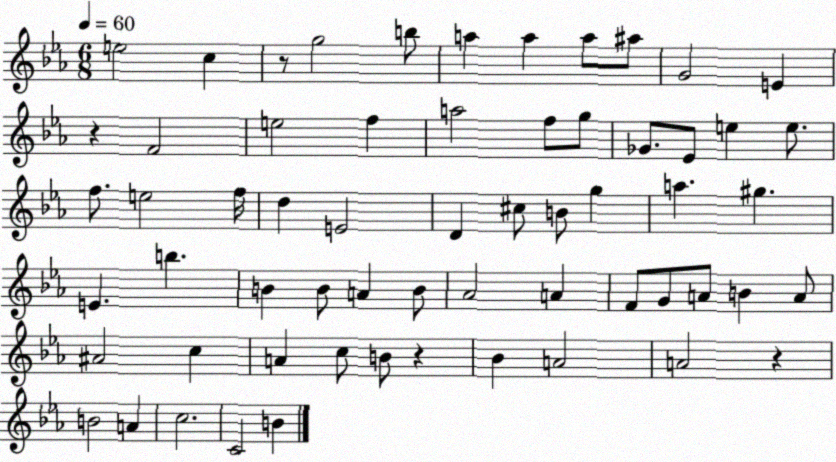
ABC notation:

X:1
T:
M:6/8
L:1/8
Q:1/4=60
K:Eb
=e4 c2 | z g4 =b | =a2 =a2 =a ^a | G4 =E2 |
z2 F4 | =e4 f2 | =a4 f g | _G3/2 E =e2 =e3/2 |
f3/2 =e4 f/2 | d2 =E4 | D2 ^c =B g2 | =a3 ^g3 |
=E3 =b3 | =B2 =B =A2 =B | A4 =A2 | F G =A =B2 =A |
^A4 c2 | =A2 c =B z2 | B2 =A4 | =A4 z2 |
=B4 =A2 | c6 | C4 =B2 |]